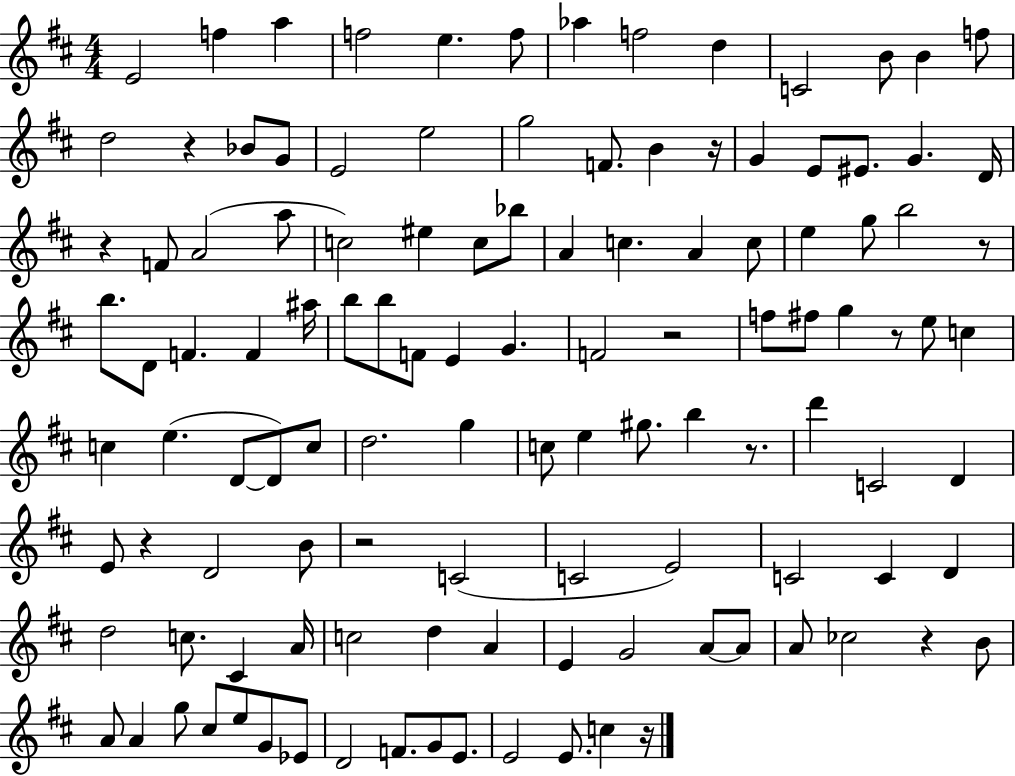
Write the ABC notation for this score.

X:1
T:
M:4/4
L:1/8
K:D
E4 =f2 a2 | =f4 e3 =f | _a2 =f4 d2 | =C4 B B2 =f |
d4 z2 _B G | E4 e4 | g4 =F3/2 B2 z/2 | G2 E ^E3/2 G3 D/2 |
z2 =F (A4 a | =c4) ^e2 =c _b | A2 =c3 A2 =c | e2 g b4 z |
b3/2 D =F3 =F2 ^a/2 | b b =F E2 G3 | =F4 z4 | =f ^f g2 z e =c2 |
=c2 (e3 D- D) =c | d6 g2 | =c e2 ^g3/2 b2 z3/2 | d'2 =C4 D2 |
E z2 D4 B | z4 (=C4 | =C4 E4) | =C4 =C2 D2 |
d4 =c3/2 ^C2 A/2 | =c4 d2 A2 | E2 G4 A- A | A _c4 z2 B |
A A2 g c e G _E | D4 =F3/2 G E3/2 | E4 E3/2 =c2 z/2 |]